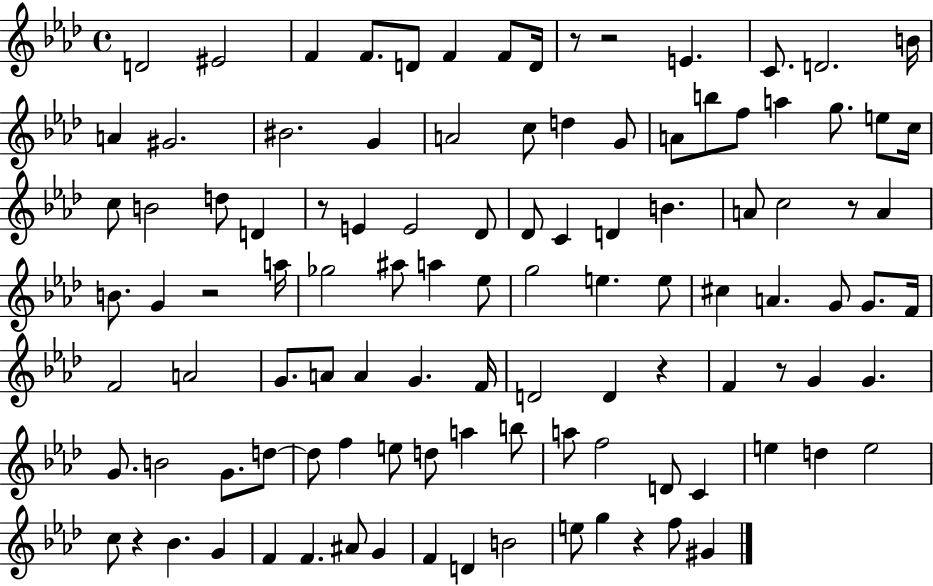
X:1
T:
M:C
L:1/8
K:Ab
=D4 ^E4 | F2 F3/2 =D F2 F =D/2 | z z4 =E3 | C3/2 =D6 =B/2 |
=A2 ^G6 | ^B6 G2 | =A4 c =d2 G | =A =b f =a2 g3/2 =e c/2 |
c =B4 =d =D2 | z =E2 =E4 D | D C2 =D2 =B3 | =A c4 z =A2 |
=B3/2 G2 z4 =a/2 | _g4 ^a =a2 e | g4 =e3 =e | ^c2 =A3 G G3/2 F/2 |
F4 =A4 | G3/2 =A =A2 G3 F/2 | =D4 =D2 z2 | F2 z G2 G3 |
G3/2 =B4 G3/2 =d- | =d f2 =e =d =a2 =b | =a f4 =D C2 | =e2 =d2 =e4 |
c z2 B3 G2 | F2 F3 ^A G2 | F2 =D2 =B4 | =e g2 z2 f ^G2 |]